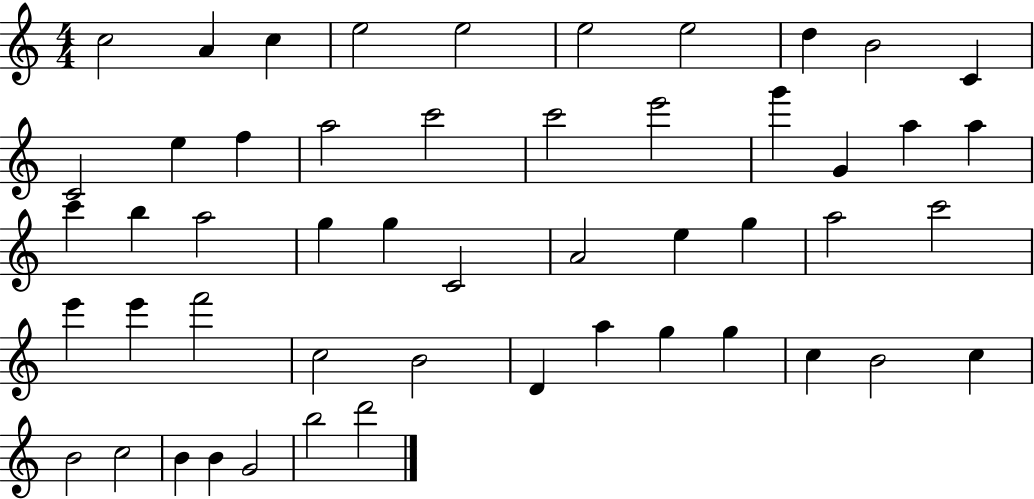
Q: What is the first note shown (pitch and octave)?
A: C5